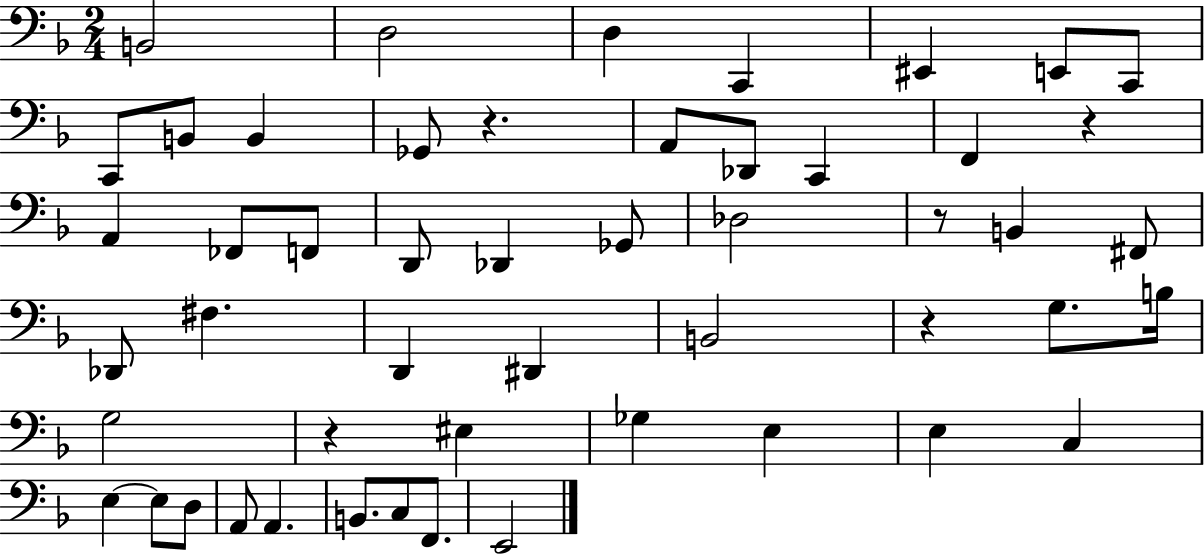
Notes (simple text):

B2/h D3/h D3/q C2/q E#2/q E2/e C2/e C2/e B2/e B2/q Gb2/e R/q. A2/e Db2/e C2/q F2/q R/q A2/q Fb2/e F2/e D2/e Db2/q Gb2/e Db3/h R/e B2/q F#2/e Db2/e F#3/q. D2/q D#2/q B2/h R/q G3/e. B3/s G3/h R/q E#3/q Gb3/q E3/q E3/q C3/q E3/q E3/e D3/e A2/e A2/q. B2/e. C3/e F2/e. E2/h